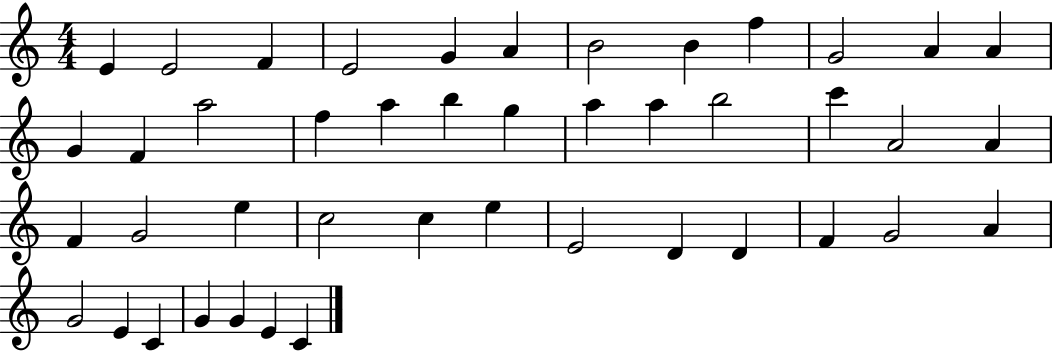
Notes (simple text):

E4/q E4/h F4/q E4/h G4/q A4/q B4/h B4/q F5/q G4/h A4/q A4/q G4/q F4/q A5/h F5/q A5/q B5/q G5/q A5/q A5/q B5/h C6/q A4/h A4/q F4/q G4/h E5/q C5/h C5/q E5/q E4/h D4/q D4/q F4/q G4/h A4/q G4/h E4/q C4/q G4/q G4/q E4/q C4/q